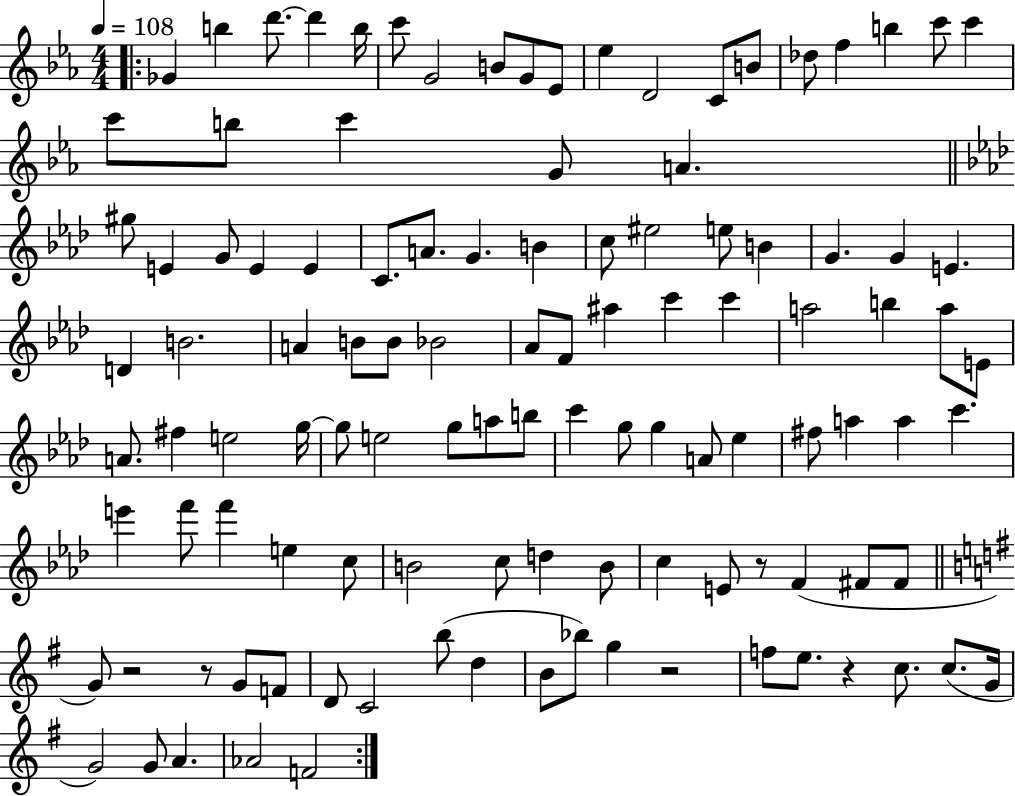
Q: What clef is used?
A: treble